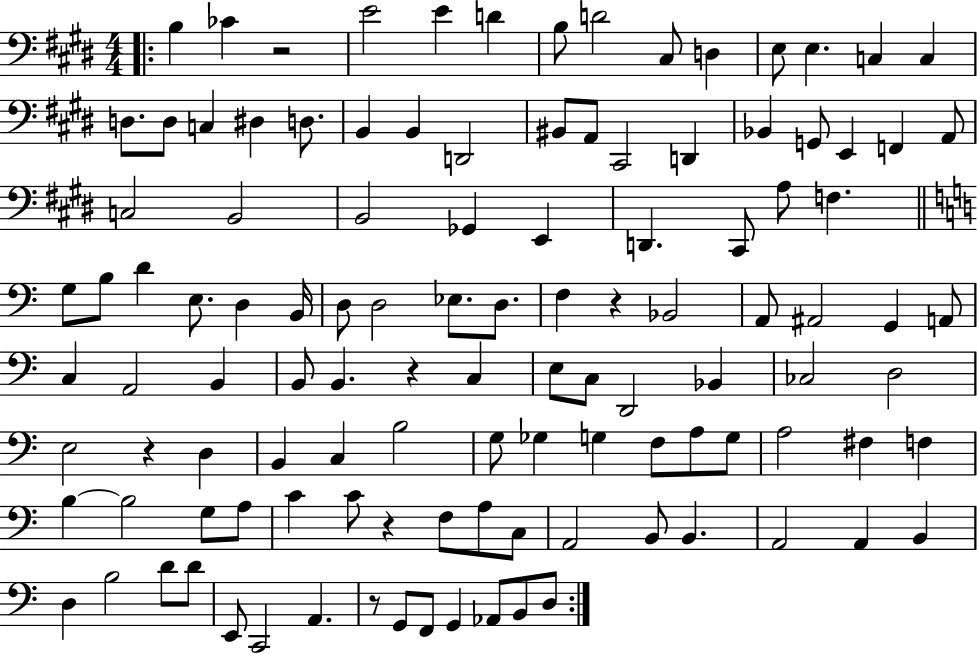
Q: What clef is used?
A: bass